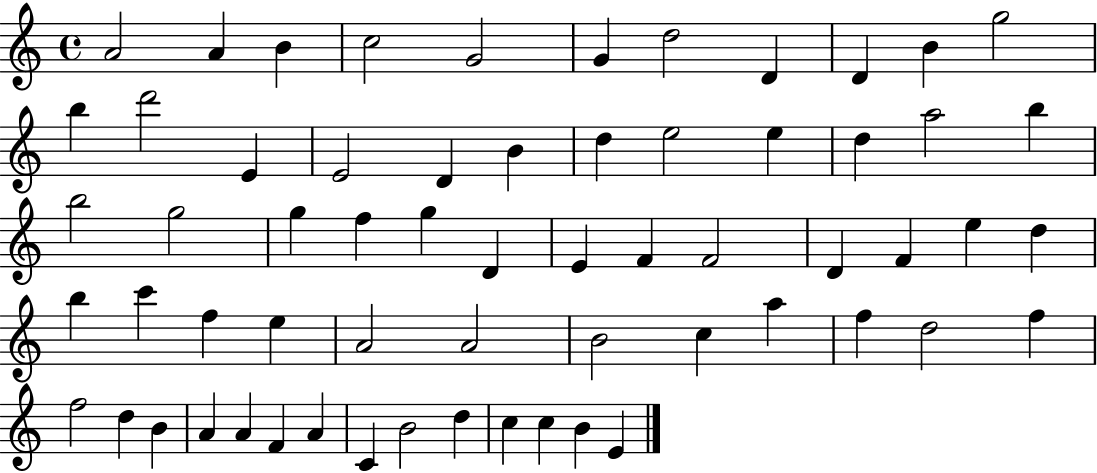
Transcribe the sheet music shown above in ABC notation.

X:1
T:
M:C
L:1/8
K:C
A4 A2 B2 | c4 G4 | G2 d4 D2 | D2 B2 g4 |
b2 d'4 E2 | E4 D2 B2 | d2 e4 e2 | d2 a4 b2 |
b4 g4 | g2 f2 g2 D2 | E2 F2 F4 | D2 F2 e2 d2 |
b2 c'2 f2 e2 | A4 A4 | B4 c2 a2 | f2 d4 f2 |
f4 d2 B2 | A2 A2 F2 A2 | C2 B4 d2 | c2 c2 B2 E2 |]